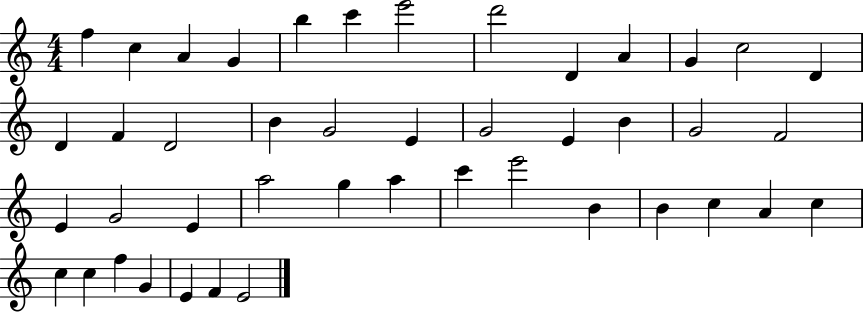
{
  \clef treble
  \numericTimeSignature
  \time 4/4
  \key c \major
  f''4 c''4 a'4 g'4 | b''4 c'''4 e'''2 | d'''2 d'4 a'4 | g'4 c''2 d'4 | \break d'4 f'4 d'2 | b'4 g'2 e'4 | g'2 e'4 b'4 | g'2 f'2 | \break e'4 g'2 e'4 | a''2 g''4 a''4 | c'''4 e'''2 b'4 | b'4 c''4 a'4 c''4 | \break c''4 c''4 f''4 g'4 | e'4 f'4 e'2 | \bar "|."
}